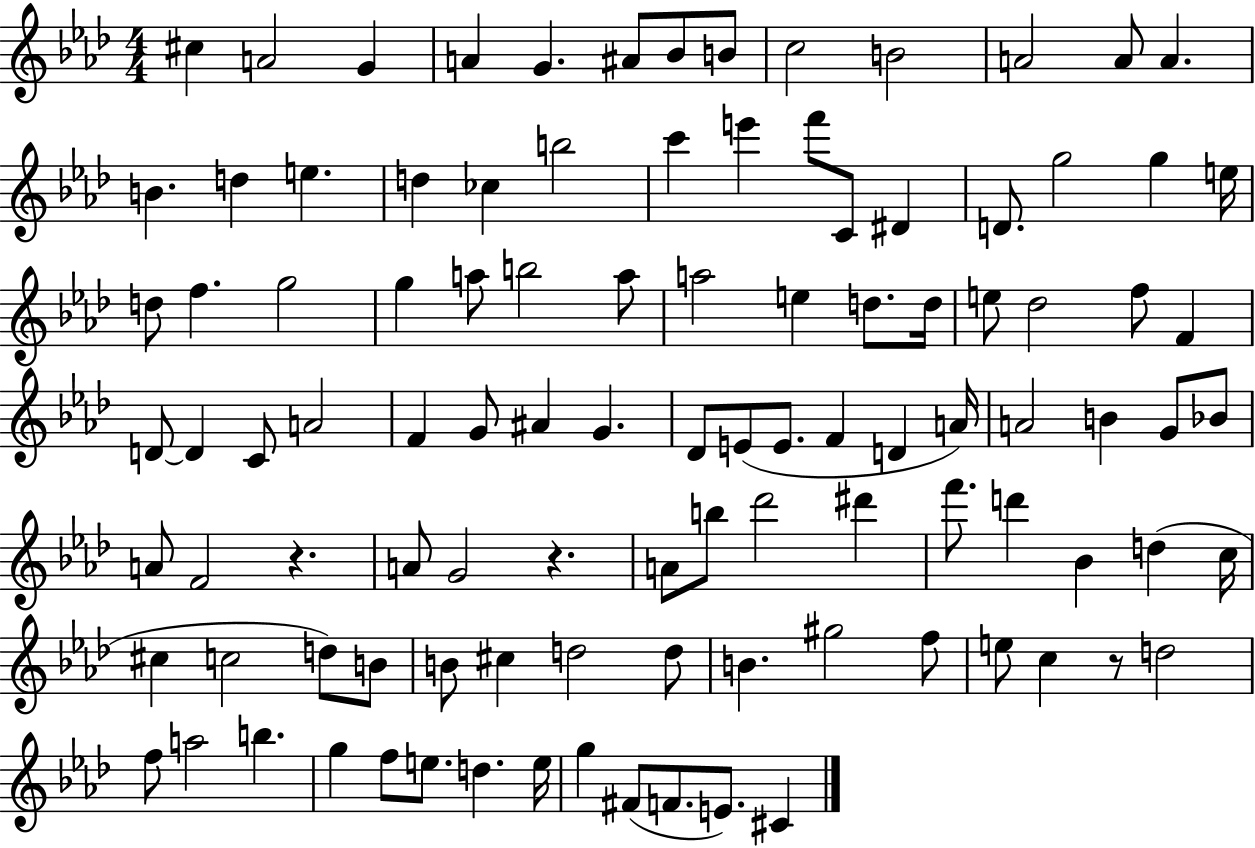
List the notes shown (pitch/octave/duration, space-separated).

C#5/q A4/h G4/q A4/q G4/q. A#4/e Bb4/e B4/e C5/h B4/h A4/h A4/e A4/q. B4/q. D5/q E5/q. D5/q Cb5/q B5/h C6/q E6/q F6/e C4/e D#4/q D4/e. G5/h G5/q E5/s D5/e F5/q. G5/h G5/q A5/e B5/h A5/e A5/h E5/q D5/e. D5/s E5/e Db5/h F5/e F4/q D4/e D4/q C4/e A4/h F4/q G4/e A#4/q G4/q. Db4/e E4/e E4/e. F4/q D4/q A4/s A4/h B4/q G4/e Bb4/e A4/e F4/h R/q. A4/e G4/h R/q. A4/e B5/e Db6/h D#6/q F6/e. D6/q Bb4/q D5/q C5/s C#5/q C5/h D5/e B4/e B4/e C#5/q D5/h D5/e B4/q. G#5/h F5/e E5/e C5/q R/e D5/h F5/e A5/h B5/q. G5/q F5/e E5/e. D5/q. E5/s G5/q F#4/e F4/e. E4/e. C#4/q